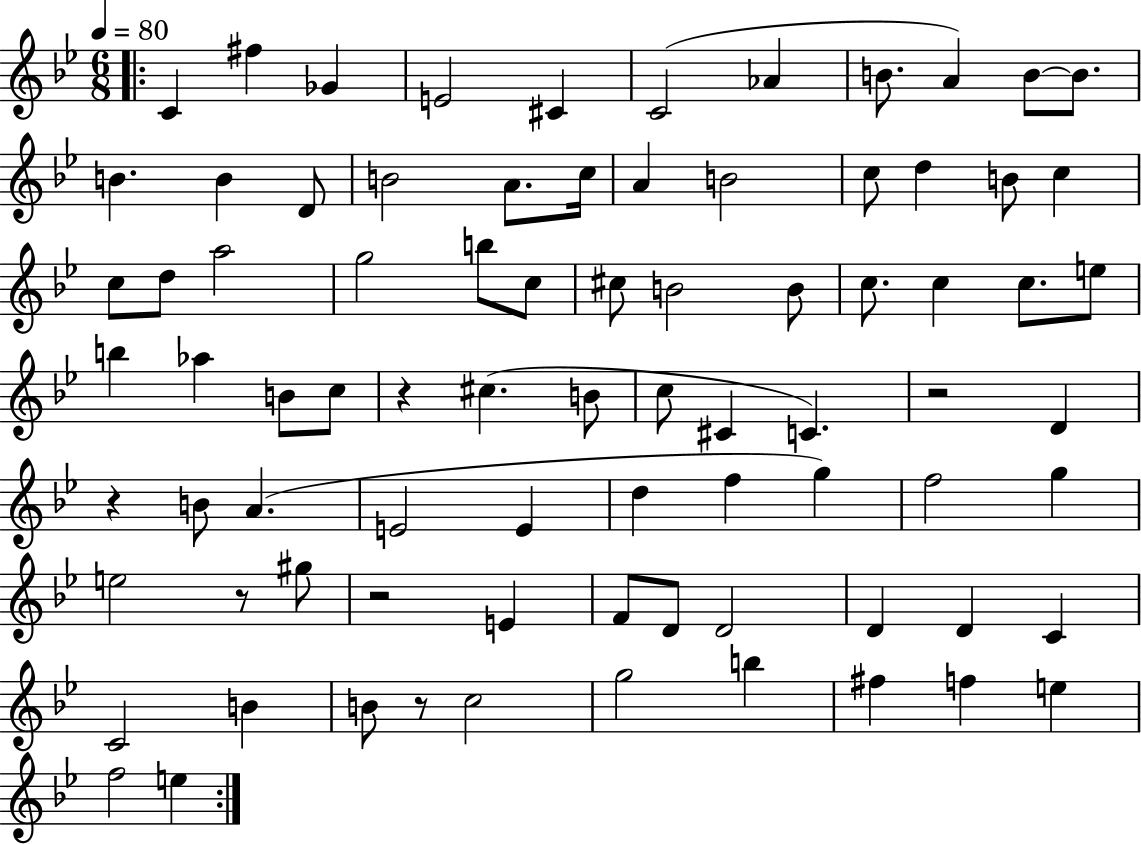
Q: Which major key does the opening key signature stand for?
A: Bb major